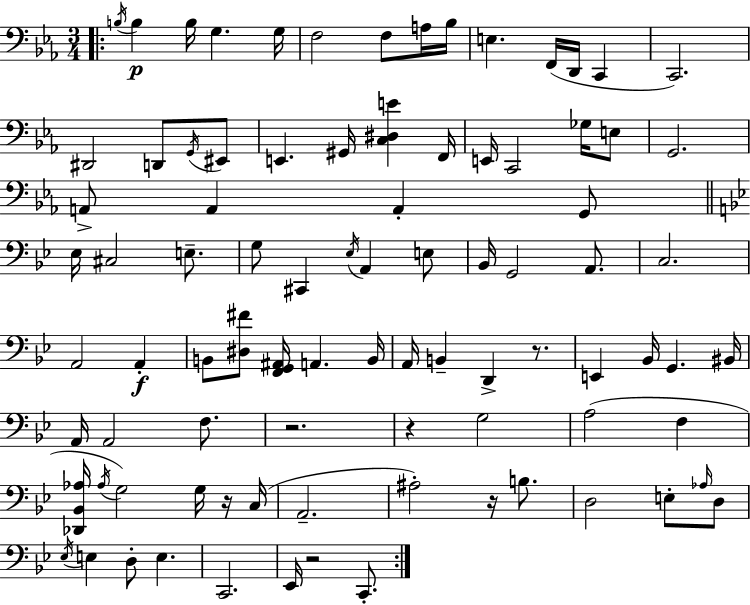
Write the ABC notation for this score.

X:1
T:
M:3/4
L:1/8
K:Eb clef=bass
|: {/=B,/2} !p!=B,2 =B,/2 G,3 G,/2 | F,4 F, =A,/2 B,/2 | =E,3 (F,,/2 D,,/2 C,,2 | C,,6) |
^D,,4 =D,, {/G,,/2} ^E,, | =E,,3 ^G,,/2 [C,^D,=E]2 F,,/2 | =E,,/2 C,,4 _G,/2 =E, | G,,6 |
!accent!=A,, =A,,2 .=A,,2 G,, ||
K:Gm clef=bass
E,/2 ^C,4 !tenuto!=E,3/2 | G, ^C,,2 {/E,/2} A,,2 =E, | B,,/2 G,,4 A,,3/2 | C,6 |
A,,4 !f!.A,,2 | =B,, [^D,^F] [=F,,G,,^A,,]/2 =A,,3 =B,,/2 | A,,/2 !tenuto!=B,,2 !accent!D,,2 z3/2 | =E,,2 B,,/2 G,,3 ^B,,/2 |
A,,/2 A,,4 F,3/2 | z6 | z2 G,4 | (A,4 F,2 |
[_D,,B,,_A,]/2 {/_A,/2} G,4) G,/2 z/2 (C,/2 | !tenuto!A,,6 | .^A,4) z/2 =B,3/2 | D,4 .=E, {_A,/2} D, |
{/E,/2} =E,2 .D, =E,3 | C,,6 | E,,/2 z4 .C,,3/2 :|